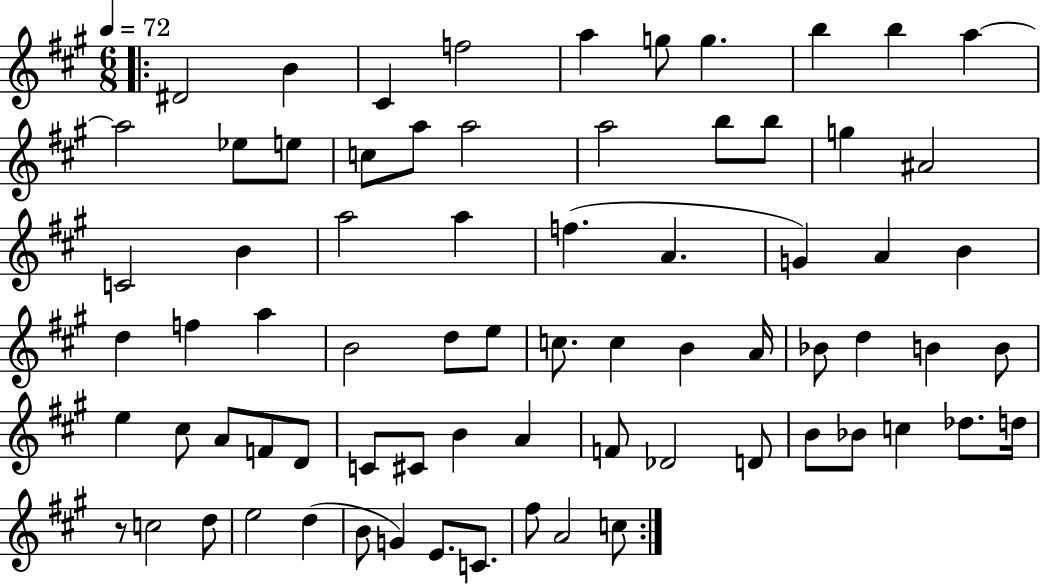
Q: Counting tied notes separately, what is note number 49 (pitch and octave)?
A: D4